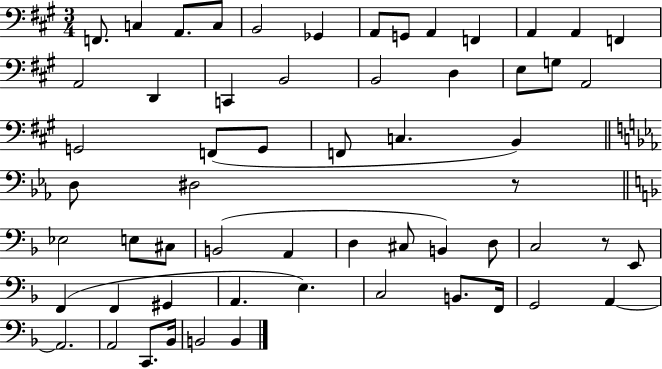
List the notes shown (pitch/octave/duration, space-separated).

F2/e. C3/q A2/e. C3/e B2/h Gb2/q A2/e G2/e A2/q F2/q A2/q A2/q F2/q A2/h D2/q C2/q B2/h B2/h D3/q E3/e G3/e A2/h G2/h F2/e G2/e F2/e C3/q. B2/q D3/e D#3/h R/e Eb3/h E3/e C#3/e B2/h A2/q D3/q C#3/e B2/q D3/e C3/h R/e E2/e F2/q F2/q G#2/q A2/q. E3/q. C3/h B2/e. F2/s G2/h A2/q A2/h. A2/h C2/e. Bb2/s B2/h B2/q